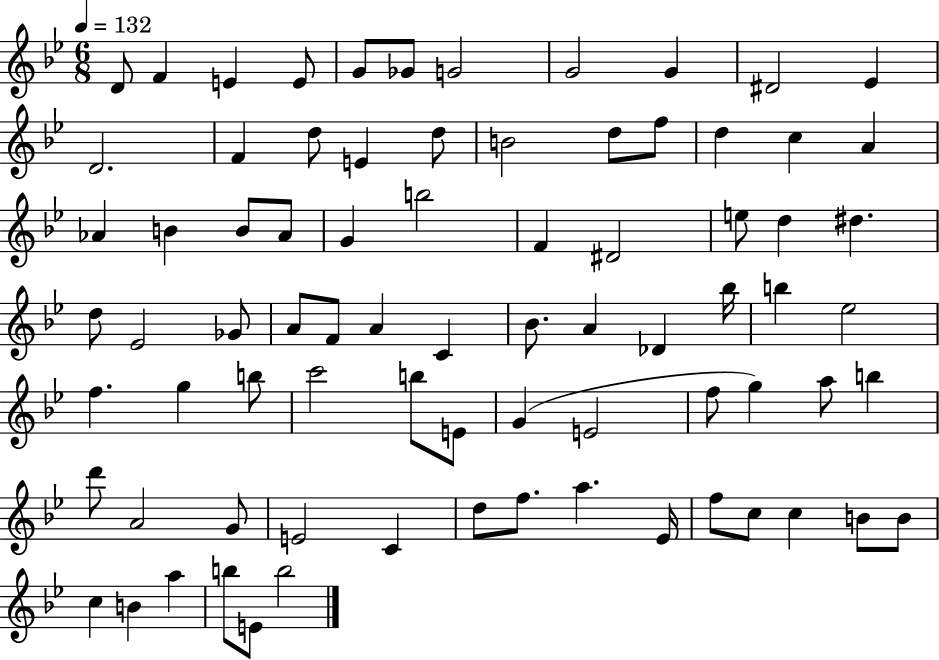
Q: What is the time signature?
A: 6/8